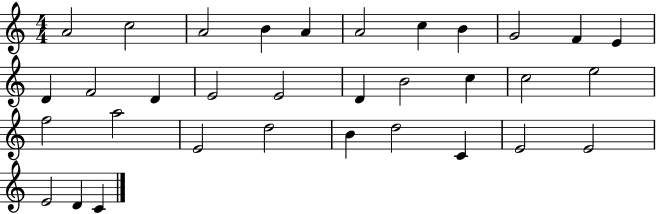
A4/h C5/h A4/h B4/q A4/q A4/h C5/q B4/q G4/h F4/q E4/q D4/q F4/h D4/q E4/h E4/h D4/q B4/h C5/q C5/h E5/h F5/h A5/h E4/h D5/h B4/q D5/h C4/q E4/h E4/h E4/h D4/q C4/q